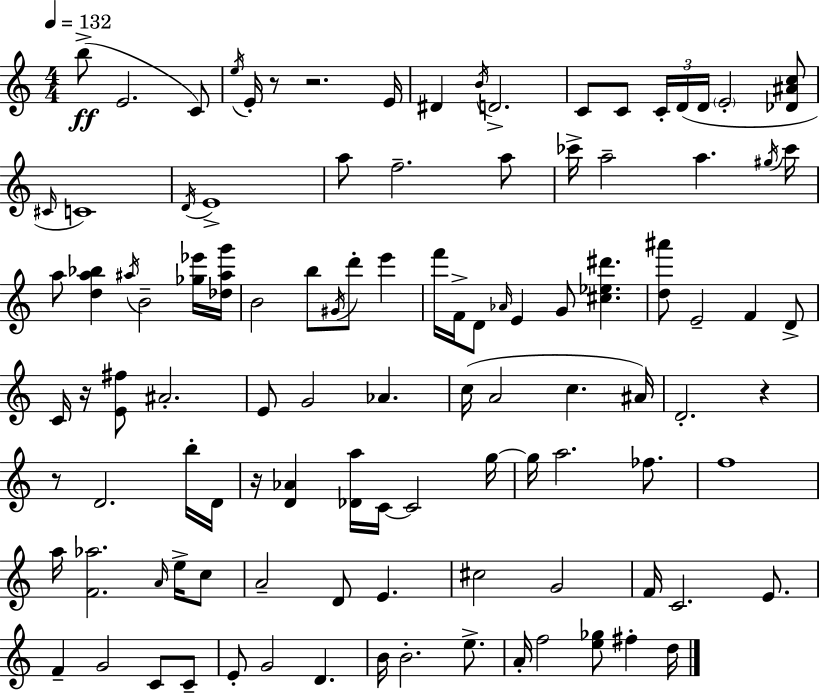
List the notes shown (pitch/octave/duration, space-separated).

B5/e E4/h. C4/e {E5/s} E4/s R/e R/h. E4/s D#4/q {B4/s} D4/h. C4/e C4/e 3(C4/s D4/s D4/s) E4/h [Db4,A#4,C5]/e {C#4/s} C4/w {D4/s} E4/w A5/e F5/h. A5/e Cb6/s A5/h A5/q. {G#5/s} Cb6/s A5/e [D5,A5,Bb5]/q {A#5/s} B4/h [Gb5,Eb6]/s [Db5,A#5,G6]/s B4/h B5/e {G#4/s} D6/e E6/q F6/s F4/s D4/e {Ab4/s} E4/q G4/e [C#5,Eb5,D#6]/q. [D5,A#6]/e E4/h F4/q D4/e C4/s R/s [E4,F#5]/e A#4/h. E4/e G4/h Ab4/q. C5/s A4/h C5/q. A#4/s D4/h. R/q R/e D4/h. B5/s D4/s R/s [D4,Ab4]/q [Db4,A5]/s C4/s C4/h G5/s G5/s A5/h. Fb5/e. F5/w A5/s [F4,Ab5]/h. {A4/s} E5/s C5/e A4/h D4/e E4/q. C#5/h G4/h F4/s C4/h. E4/e. F4/q G4/h C4/e C4/e E4/e G4/h D4/q. B4/s B4/h. E5/e. A4/s F5/h [E5,Gb5]/e F#5/q D5/s